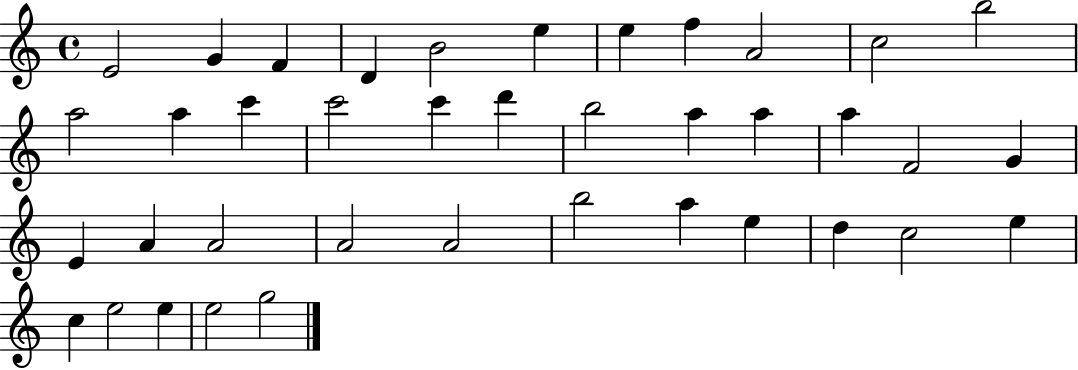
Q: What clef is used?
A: treble